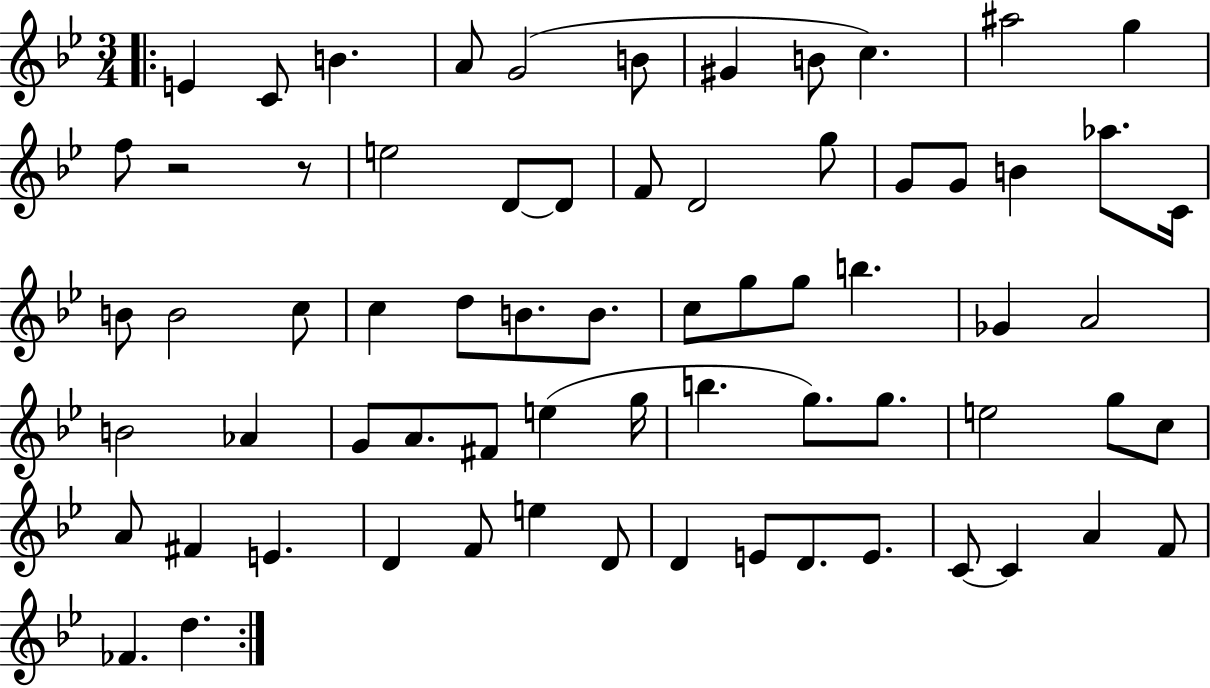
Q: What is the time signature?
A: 3/4